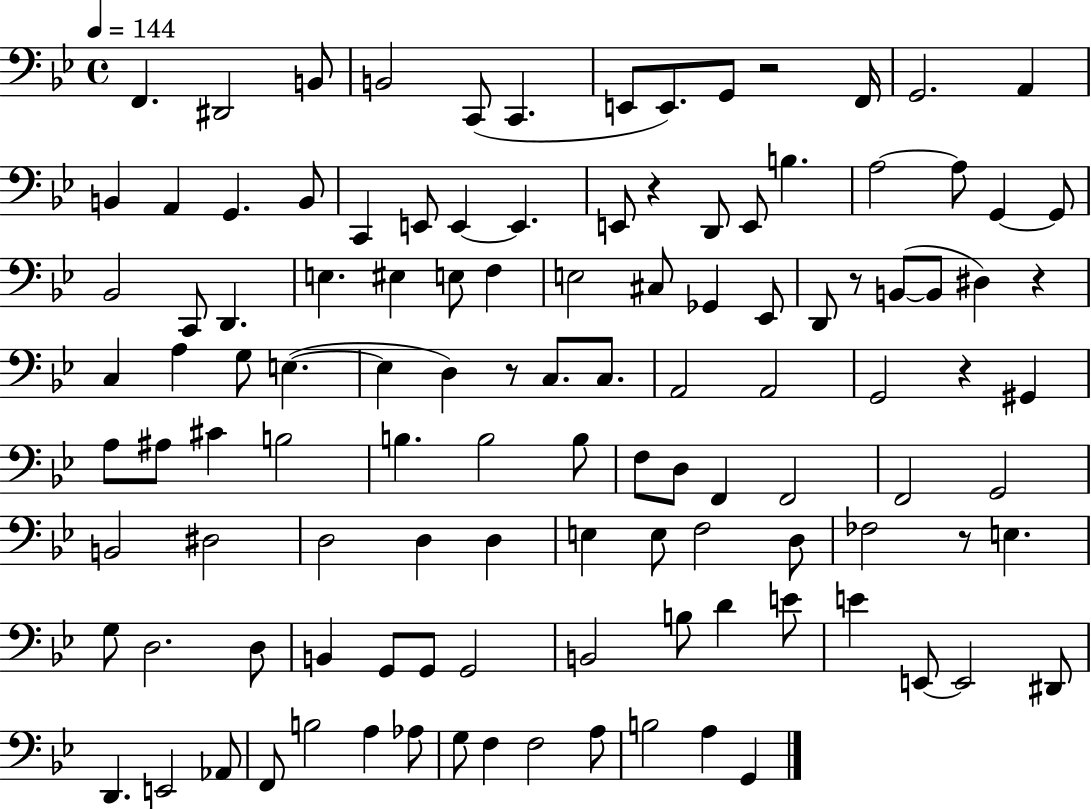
{
  \clef bass
  \time 4/4
  \defaultTimeSignature
  \key bes \major
  \tempo 4 = 144
  f,4. dis,2 b,8 | b,2 c,8( c,4. | e,8 e,8.) g,8 r2 f,16 | g,2. a,4 | \break b,4 a,4 g,4. b,8 | c,4 e,8 e,4~ e,4. | e,8 r4 d,8 e,8 b4. | a2~ a8 g,4~ g,8 | \break bes,2 c,8 d,4. | e4. eis4 e8 f4 | e2 cis8 ges,4 ees,8 | d,8 r8 b,8~( b,8 dis4) r4 | \break c4 a4 g8 e4.~( | e4 d4) r8 c8. c8. | a,2 a,2 | g,2 r4 gis,4 | \break a8 ais8 cis'4 b2 | b4. b2 b8 | f8 d8 f,4 f,2 | f,2 g,2 | \break b,2 dis2 | d2 d4 d4 | e4 e8 f2 d8 | fes2 r8 e4. | \break g8 d2. d8 | b,4 g,8 g,8 g,2 | b,2 b8 d'4 e'8 | e'4 e,8~ e,2 dis,8 | \break d,4. e,2 aes,8 | f,8 b2 a4 aes8 | g8 f4 f2 a8 | b2 a4 g,4 | \break \bar "|."
}